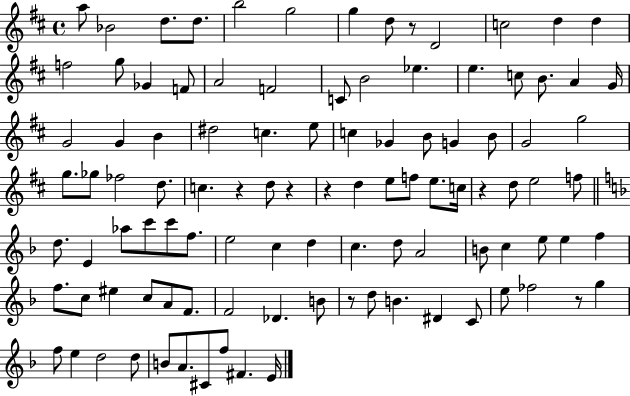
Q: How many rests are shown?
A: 7